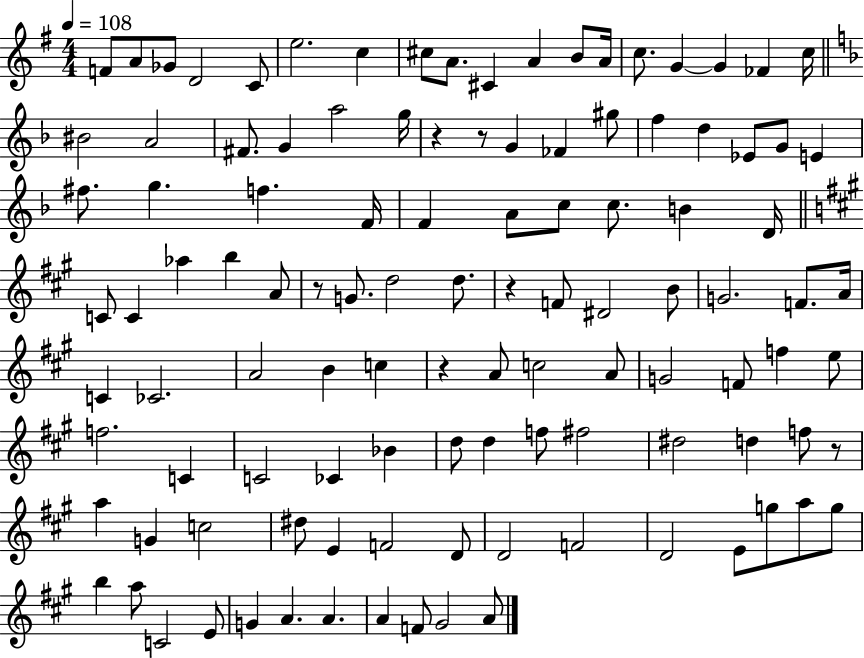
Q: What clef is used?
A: treble